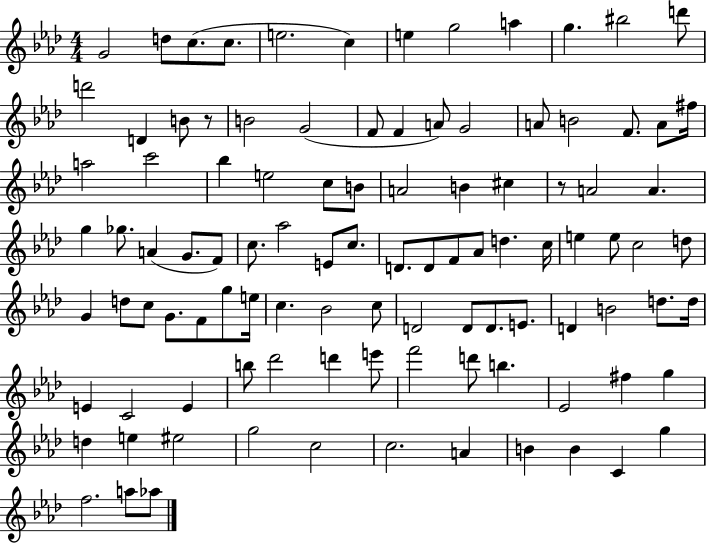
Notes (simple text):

G4/h D5/e C5/e. C5/e. E5/h. C5/q E5/q G5/h A5/q G5/q. B#5/h D6/e D6/h D4/q B4/e R/e B4/h G4/h F4/e F4/q A4/e G4/h A4/e B4/h F4/e. A4/e F#5/s A5/h C6/h Bb5/q E5/h C5/e B4/e A4/h B4/q C#5/q R/e A4/h A4/q. G5/q Gb5/e. A4/q G4/e. F4/e C5/e. Ab5/h E4/e C5/e. D4/e. D4/e F4/e Ab4/e D5/q. C5/s E5/q E5/e C5/h D5/e G4/q D5/e C5/e G4/e. F4/e G5/e E5/s C5/q. Bb4/h C5/e D4/h D4/e D4/e. E4/e. D4/q B4/h D5/e. D5/s E4/q C4/h E4/q B5/e Db6/h D6/q E6/e F6/h D6/e B5/q. Eb4/h F#5/q G5/q D5/q E5/q E#5/h G5/h C5/h C5/h. A4/q B4/q B4/q C4/q G5/q F5/h. A5/e Ab5/e